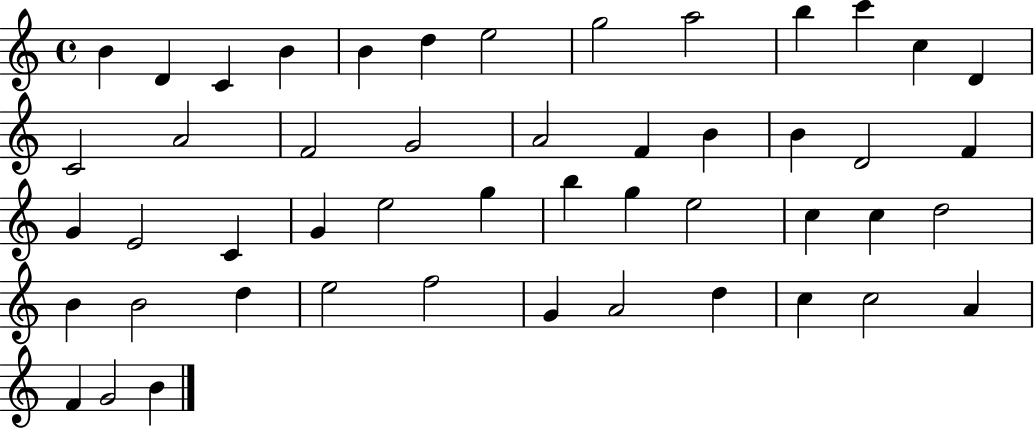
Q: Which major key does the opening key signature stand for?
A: C major